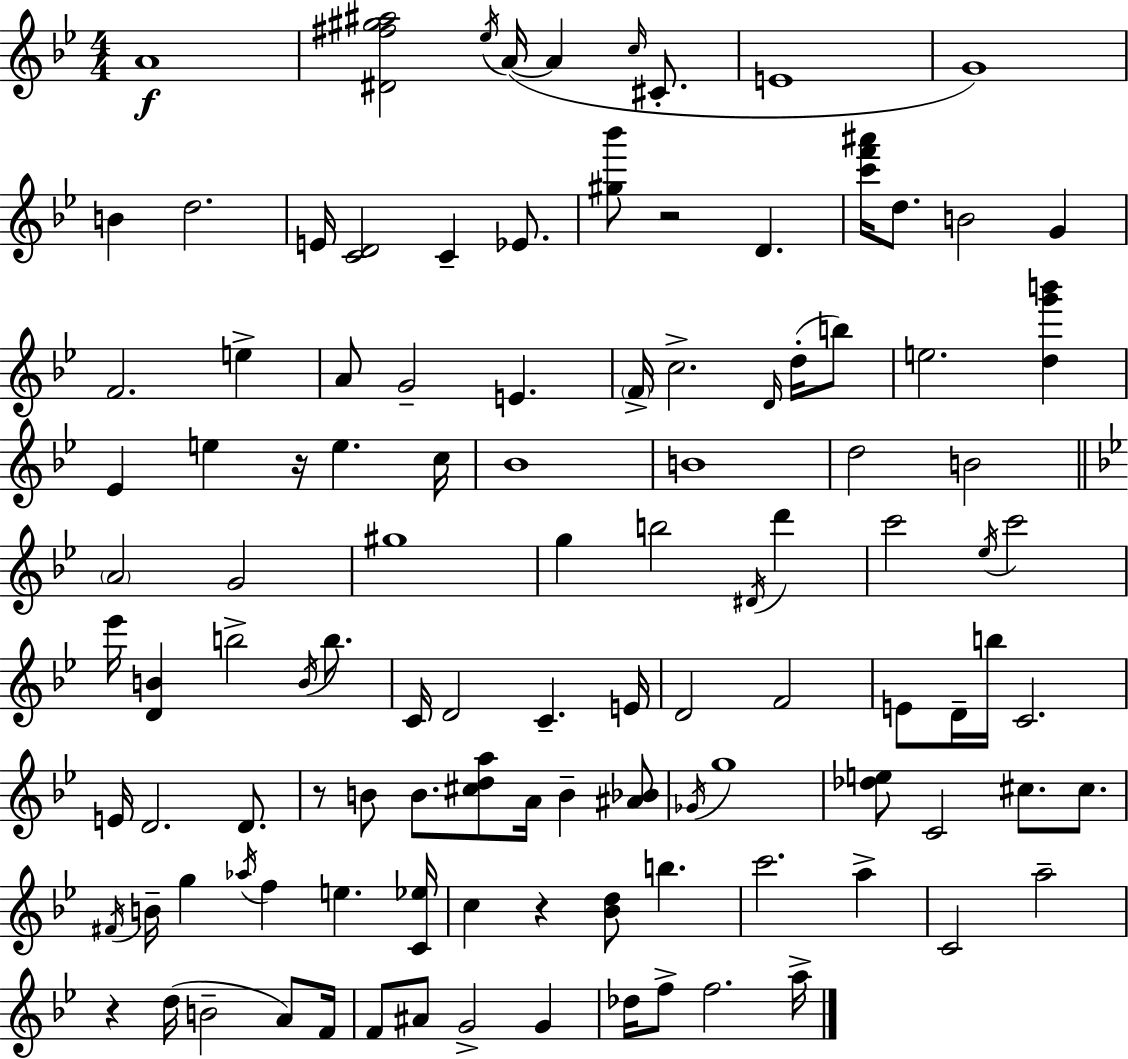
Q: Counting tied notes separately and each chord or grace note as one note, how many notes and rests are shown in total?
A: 112